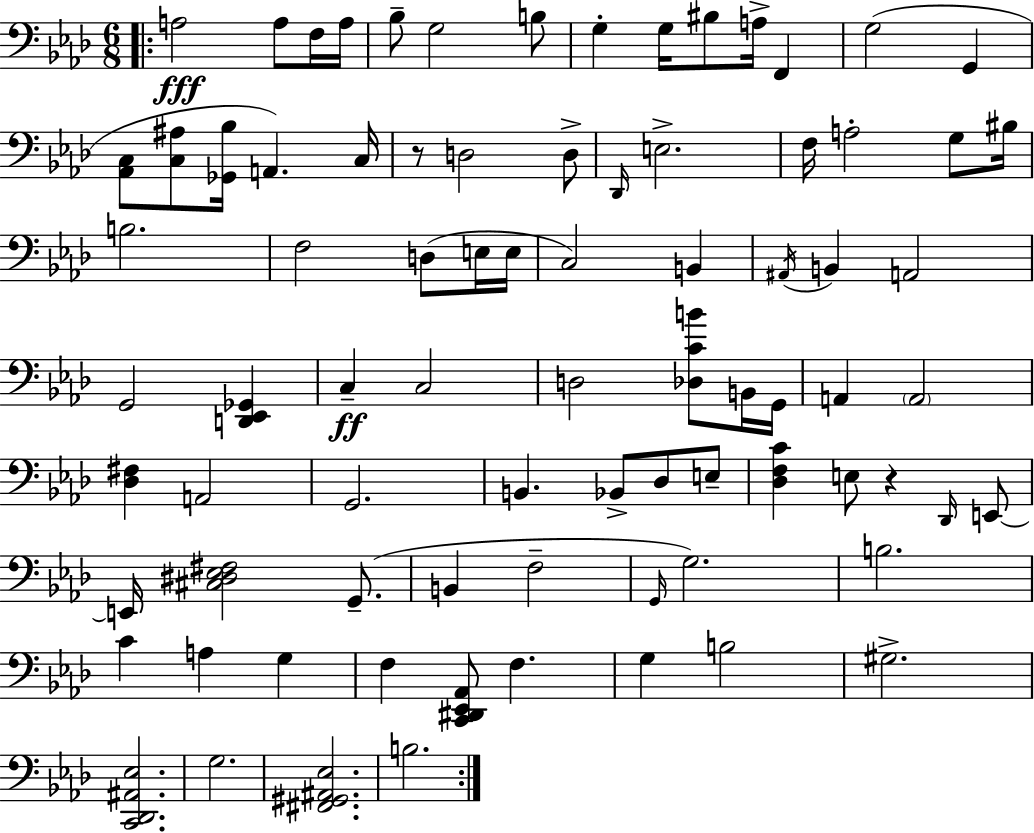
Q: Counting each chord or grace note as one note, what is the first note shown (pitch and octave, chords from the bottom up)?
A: A3